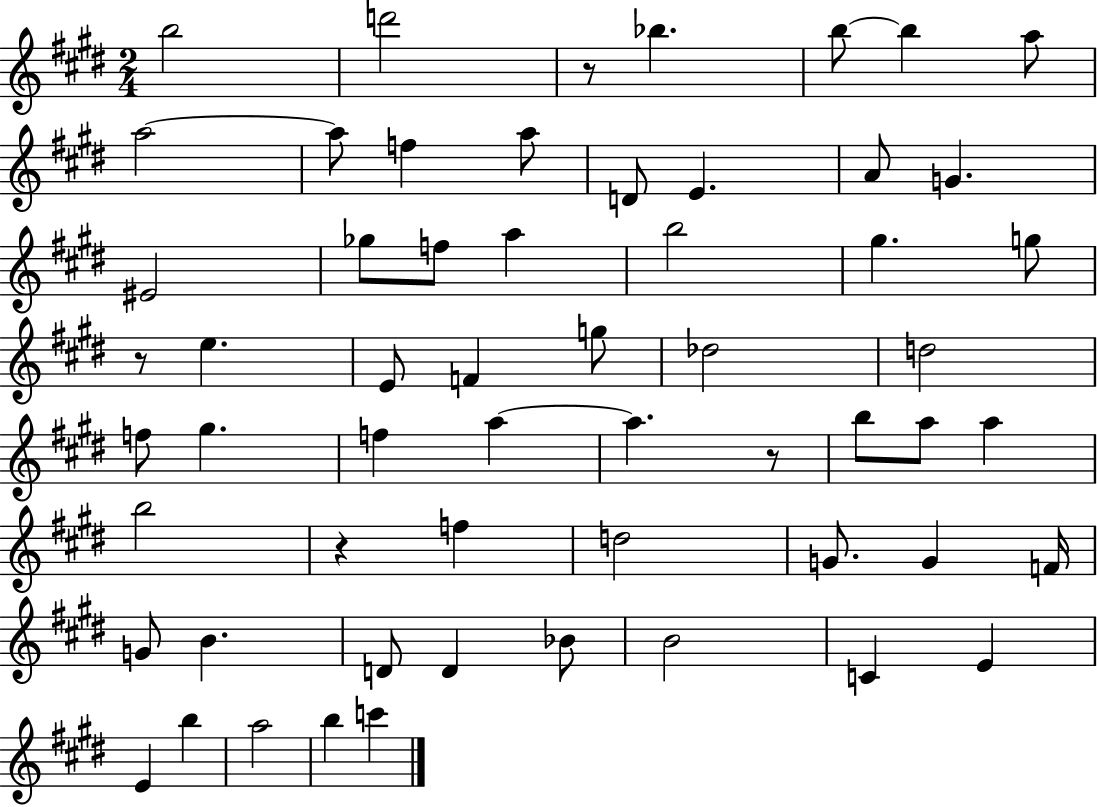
{
  \clef treble
  \numericTimeSignature
  \time 2/4
  \key e \major
  b''2 | d'''2 | r8 bes''4. | b''8~ b''4 a''8 | \break a''2~ | a''8 f''4 a''8 | d'8 e'4. | a'8 g'4. | \break eis'2 | ges''8 f''8 a''4 | b''2 | gis''4. g''8 | \break r8 e''4. | e'8 f'4 g''8 | des''2 | d''2 | \break f''8 gis''4. | f''4 a''4~ | a''4. r8 | b''8 a''8 a''4 | \break b''2 | r4 f''4 | d''2 | g'8. g'4 f'16 | \break g'8 b'4. | d'8 d'4 bes'8 | b'2 | c'4 e'4 | \break e'4 b''4 | a''2 | b''4 c'''4 | \bar "|."
}